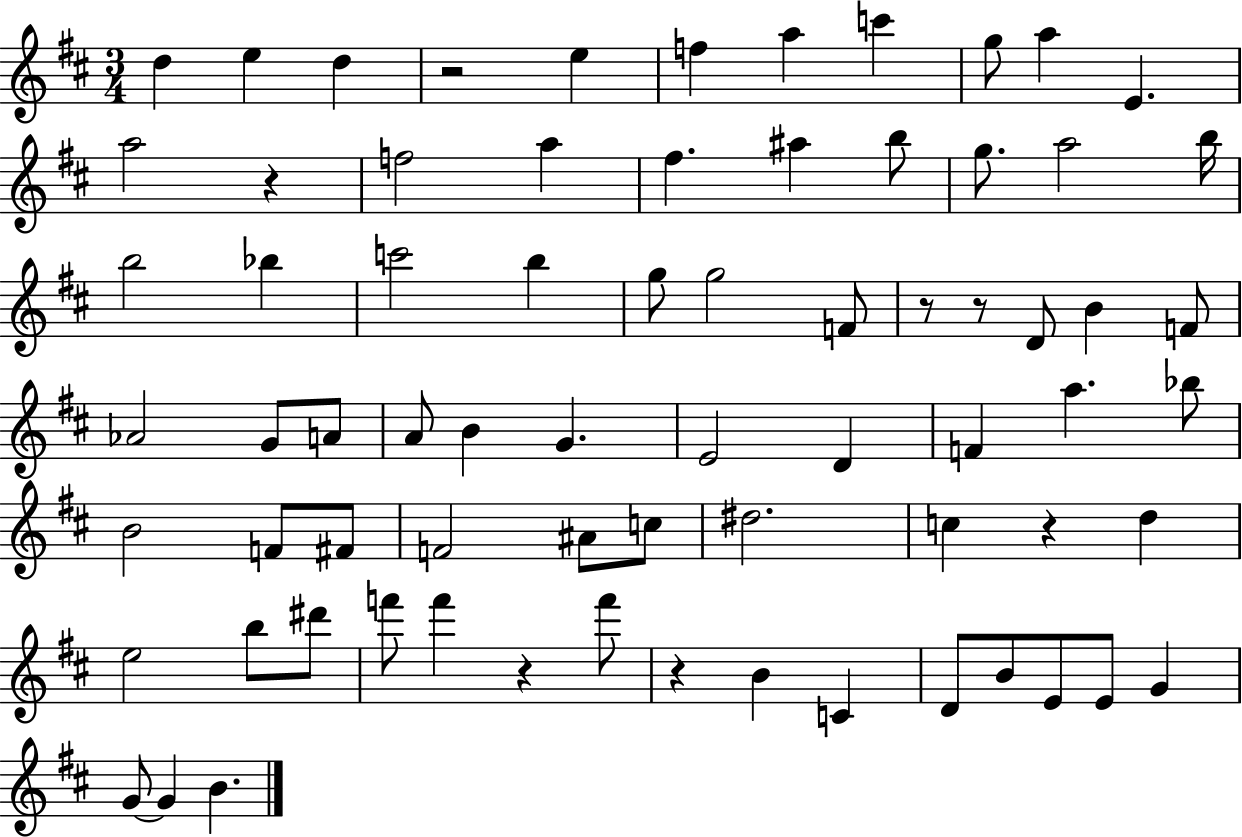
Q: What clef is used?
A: treble